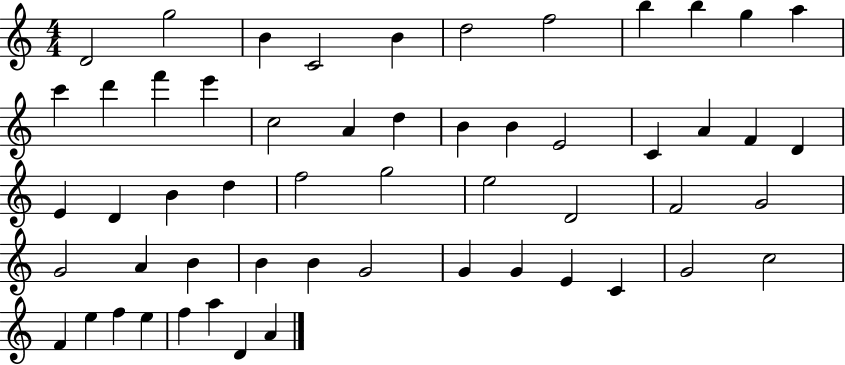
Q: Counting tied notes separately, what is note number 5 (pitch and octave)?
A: B4